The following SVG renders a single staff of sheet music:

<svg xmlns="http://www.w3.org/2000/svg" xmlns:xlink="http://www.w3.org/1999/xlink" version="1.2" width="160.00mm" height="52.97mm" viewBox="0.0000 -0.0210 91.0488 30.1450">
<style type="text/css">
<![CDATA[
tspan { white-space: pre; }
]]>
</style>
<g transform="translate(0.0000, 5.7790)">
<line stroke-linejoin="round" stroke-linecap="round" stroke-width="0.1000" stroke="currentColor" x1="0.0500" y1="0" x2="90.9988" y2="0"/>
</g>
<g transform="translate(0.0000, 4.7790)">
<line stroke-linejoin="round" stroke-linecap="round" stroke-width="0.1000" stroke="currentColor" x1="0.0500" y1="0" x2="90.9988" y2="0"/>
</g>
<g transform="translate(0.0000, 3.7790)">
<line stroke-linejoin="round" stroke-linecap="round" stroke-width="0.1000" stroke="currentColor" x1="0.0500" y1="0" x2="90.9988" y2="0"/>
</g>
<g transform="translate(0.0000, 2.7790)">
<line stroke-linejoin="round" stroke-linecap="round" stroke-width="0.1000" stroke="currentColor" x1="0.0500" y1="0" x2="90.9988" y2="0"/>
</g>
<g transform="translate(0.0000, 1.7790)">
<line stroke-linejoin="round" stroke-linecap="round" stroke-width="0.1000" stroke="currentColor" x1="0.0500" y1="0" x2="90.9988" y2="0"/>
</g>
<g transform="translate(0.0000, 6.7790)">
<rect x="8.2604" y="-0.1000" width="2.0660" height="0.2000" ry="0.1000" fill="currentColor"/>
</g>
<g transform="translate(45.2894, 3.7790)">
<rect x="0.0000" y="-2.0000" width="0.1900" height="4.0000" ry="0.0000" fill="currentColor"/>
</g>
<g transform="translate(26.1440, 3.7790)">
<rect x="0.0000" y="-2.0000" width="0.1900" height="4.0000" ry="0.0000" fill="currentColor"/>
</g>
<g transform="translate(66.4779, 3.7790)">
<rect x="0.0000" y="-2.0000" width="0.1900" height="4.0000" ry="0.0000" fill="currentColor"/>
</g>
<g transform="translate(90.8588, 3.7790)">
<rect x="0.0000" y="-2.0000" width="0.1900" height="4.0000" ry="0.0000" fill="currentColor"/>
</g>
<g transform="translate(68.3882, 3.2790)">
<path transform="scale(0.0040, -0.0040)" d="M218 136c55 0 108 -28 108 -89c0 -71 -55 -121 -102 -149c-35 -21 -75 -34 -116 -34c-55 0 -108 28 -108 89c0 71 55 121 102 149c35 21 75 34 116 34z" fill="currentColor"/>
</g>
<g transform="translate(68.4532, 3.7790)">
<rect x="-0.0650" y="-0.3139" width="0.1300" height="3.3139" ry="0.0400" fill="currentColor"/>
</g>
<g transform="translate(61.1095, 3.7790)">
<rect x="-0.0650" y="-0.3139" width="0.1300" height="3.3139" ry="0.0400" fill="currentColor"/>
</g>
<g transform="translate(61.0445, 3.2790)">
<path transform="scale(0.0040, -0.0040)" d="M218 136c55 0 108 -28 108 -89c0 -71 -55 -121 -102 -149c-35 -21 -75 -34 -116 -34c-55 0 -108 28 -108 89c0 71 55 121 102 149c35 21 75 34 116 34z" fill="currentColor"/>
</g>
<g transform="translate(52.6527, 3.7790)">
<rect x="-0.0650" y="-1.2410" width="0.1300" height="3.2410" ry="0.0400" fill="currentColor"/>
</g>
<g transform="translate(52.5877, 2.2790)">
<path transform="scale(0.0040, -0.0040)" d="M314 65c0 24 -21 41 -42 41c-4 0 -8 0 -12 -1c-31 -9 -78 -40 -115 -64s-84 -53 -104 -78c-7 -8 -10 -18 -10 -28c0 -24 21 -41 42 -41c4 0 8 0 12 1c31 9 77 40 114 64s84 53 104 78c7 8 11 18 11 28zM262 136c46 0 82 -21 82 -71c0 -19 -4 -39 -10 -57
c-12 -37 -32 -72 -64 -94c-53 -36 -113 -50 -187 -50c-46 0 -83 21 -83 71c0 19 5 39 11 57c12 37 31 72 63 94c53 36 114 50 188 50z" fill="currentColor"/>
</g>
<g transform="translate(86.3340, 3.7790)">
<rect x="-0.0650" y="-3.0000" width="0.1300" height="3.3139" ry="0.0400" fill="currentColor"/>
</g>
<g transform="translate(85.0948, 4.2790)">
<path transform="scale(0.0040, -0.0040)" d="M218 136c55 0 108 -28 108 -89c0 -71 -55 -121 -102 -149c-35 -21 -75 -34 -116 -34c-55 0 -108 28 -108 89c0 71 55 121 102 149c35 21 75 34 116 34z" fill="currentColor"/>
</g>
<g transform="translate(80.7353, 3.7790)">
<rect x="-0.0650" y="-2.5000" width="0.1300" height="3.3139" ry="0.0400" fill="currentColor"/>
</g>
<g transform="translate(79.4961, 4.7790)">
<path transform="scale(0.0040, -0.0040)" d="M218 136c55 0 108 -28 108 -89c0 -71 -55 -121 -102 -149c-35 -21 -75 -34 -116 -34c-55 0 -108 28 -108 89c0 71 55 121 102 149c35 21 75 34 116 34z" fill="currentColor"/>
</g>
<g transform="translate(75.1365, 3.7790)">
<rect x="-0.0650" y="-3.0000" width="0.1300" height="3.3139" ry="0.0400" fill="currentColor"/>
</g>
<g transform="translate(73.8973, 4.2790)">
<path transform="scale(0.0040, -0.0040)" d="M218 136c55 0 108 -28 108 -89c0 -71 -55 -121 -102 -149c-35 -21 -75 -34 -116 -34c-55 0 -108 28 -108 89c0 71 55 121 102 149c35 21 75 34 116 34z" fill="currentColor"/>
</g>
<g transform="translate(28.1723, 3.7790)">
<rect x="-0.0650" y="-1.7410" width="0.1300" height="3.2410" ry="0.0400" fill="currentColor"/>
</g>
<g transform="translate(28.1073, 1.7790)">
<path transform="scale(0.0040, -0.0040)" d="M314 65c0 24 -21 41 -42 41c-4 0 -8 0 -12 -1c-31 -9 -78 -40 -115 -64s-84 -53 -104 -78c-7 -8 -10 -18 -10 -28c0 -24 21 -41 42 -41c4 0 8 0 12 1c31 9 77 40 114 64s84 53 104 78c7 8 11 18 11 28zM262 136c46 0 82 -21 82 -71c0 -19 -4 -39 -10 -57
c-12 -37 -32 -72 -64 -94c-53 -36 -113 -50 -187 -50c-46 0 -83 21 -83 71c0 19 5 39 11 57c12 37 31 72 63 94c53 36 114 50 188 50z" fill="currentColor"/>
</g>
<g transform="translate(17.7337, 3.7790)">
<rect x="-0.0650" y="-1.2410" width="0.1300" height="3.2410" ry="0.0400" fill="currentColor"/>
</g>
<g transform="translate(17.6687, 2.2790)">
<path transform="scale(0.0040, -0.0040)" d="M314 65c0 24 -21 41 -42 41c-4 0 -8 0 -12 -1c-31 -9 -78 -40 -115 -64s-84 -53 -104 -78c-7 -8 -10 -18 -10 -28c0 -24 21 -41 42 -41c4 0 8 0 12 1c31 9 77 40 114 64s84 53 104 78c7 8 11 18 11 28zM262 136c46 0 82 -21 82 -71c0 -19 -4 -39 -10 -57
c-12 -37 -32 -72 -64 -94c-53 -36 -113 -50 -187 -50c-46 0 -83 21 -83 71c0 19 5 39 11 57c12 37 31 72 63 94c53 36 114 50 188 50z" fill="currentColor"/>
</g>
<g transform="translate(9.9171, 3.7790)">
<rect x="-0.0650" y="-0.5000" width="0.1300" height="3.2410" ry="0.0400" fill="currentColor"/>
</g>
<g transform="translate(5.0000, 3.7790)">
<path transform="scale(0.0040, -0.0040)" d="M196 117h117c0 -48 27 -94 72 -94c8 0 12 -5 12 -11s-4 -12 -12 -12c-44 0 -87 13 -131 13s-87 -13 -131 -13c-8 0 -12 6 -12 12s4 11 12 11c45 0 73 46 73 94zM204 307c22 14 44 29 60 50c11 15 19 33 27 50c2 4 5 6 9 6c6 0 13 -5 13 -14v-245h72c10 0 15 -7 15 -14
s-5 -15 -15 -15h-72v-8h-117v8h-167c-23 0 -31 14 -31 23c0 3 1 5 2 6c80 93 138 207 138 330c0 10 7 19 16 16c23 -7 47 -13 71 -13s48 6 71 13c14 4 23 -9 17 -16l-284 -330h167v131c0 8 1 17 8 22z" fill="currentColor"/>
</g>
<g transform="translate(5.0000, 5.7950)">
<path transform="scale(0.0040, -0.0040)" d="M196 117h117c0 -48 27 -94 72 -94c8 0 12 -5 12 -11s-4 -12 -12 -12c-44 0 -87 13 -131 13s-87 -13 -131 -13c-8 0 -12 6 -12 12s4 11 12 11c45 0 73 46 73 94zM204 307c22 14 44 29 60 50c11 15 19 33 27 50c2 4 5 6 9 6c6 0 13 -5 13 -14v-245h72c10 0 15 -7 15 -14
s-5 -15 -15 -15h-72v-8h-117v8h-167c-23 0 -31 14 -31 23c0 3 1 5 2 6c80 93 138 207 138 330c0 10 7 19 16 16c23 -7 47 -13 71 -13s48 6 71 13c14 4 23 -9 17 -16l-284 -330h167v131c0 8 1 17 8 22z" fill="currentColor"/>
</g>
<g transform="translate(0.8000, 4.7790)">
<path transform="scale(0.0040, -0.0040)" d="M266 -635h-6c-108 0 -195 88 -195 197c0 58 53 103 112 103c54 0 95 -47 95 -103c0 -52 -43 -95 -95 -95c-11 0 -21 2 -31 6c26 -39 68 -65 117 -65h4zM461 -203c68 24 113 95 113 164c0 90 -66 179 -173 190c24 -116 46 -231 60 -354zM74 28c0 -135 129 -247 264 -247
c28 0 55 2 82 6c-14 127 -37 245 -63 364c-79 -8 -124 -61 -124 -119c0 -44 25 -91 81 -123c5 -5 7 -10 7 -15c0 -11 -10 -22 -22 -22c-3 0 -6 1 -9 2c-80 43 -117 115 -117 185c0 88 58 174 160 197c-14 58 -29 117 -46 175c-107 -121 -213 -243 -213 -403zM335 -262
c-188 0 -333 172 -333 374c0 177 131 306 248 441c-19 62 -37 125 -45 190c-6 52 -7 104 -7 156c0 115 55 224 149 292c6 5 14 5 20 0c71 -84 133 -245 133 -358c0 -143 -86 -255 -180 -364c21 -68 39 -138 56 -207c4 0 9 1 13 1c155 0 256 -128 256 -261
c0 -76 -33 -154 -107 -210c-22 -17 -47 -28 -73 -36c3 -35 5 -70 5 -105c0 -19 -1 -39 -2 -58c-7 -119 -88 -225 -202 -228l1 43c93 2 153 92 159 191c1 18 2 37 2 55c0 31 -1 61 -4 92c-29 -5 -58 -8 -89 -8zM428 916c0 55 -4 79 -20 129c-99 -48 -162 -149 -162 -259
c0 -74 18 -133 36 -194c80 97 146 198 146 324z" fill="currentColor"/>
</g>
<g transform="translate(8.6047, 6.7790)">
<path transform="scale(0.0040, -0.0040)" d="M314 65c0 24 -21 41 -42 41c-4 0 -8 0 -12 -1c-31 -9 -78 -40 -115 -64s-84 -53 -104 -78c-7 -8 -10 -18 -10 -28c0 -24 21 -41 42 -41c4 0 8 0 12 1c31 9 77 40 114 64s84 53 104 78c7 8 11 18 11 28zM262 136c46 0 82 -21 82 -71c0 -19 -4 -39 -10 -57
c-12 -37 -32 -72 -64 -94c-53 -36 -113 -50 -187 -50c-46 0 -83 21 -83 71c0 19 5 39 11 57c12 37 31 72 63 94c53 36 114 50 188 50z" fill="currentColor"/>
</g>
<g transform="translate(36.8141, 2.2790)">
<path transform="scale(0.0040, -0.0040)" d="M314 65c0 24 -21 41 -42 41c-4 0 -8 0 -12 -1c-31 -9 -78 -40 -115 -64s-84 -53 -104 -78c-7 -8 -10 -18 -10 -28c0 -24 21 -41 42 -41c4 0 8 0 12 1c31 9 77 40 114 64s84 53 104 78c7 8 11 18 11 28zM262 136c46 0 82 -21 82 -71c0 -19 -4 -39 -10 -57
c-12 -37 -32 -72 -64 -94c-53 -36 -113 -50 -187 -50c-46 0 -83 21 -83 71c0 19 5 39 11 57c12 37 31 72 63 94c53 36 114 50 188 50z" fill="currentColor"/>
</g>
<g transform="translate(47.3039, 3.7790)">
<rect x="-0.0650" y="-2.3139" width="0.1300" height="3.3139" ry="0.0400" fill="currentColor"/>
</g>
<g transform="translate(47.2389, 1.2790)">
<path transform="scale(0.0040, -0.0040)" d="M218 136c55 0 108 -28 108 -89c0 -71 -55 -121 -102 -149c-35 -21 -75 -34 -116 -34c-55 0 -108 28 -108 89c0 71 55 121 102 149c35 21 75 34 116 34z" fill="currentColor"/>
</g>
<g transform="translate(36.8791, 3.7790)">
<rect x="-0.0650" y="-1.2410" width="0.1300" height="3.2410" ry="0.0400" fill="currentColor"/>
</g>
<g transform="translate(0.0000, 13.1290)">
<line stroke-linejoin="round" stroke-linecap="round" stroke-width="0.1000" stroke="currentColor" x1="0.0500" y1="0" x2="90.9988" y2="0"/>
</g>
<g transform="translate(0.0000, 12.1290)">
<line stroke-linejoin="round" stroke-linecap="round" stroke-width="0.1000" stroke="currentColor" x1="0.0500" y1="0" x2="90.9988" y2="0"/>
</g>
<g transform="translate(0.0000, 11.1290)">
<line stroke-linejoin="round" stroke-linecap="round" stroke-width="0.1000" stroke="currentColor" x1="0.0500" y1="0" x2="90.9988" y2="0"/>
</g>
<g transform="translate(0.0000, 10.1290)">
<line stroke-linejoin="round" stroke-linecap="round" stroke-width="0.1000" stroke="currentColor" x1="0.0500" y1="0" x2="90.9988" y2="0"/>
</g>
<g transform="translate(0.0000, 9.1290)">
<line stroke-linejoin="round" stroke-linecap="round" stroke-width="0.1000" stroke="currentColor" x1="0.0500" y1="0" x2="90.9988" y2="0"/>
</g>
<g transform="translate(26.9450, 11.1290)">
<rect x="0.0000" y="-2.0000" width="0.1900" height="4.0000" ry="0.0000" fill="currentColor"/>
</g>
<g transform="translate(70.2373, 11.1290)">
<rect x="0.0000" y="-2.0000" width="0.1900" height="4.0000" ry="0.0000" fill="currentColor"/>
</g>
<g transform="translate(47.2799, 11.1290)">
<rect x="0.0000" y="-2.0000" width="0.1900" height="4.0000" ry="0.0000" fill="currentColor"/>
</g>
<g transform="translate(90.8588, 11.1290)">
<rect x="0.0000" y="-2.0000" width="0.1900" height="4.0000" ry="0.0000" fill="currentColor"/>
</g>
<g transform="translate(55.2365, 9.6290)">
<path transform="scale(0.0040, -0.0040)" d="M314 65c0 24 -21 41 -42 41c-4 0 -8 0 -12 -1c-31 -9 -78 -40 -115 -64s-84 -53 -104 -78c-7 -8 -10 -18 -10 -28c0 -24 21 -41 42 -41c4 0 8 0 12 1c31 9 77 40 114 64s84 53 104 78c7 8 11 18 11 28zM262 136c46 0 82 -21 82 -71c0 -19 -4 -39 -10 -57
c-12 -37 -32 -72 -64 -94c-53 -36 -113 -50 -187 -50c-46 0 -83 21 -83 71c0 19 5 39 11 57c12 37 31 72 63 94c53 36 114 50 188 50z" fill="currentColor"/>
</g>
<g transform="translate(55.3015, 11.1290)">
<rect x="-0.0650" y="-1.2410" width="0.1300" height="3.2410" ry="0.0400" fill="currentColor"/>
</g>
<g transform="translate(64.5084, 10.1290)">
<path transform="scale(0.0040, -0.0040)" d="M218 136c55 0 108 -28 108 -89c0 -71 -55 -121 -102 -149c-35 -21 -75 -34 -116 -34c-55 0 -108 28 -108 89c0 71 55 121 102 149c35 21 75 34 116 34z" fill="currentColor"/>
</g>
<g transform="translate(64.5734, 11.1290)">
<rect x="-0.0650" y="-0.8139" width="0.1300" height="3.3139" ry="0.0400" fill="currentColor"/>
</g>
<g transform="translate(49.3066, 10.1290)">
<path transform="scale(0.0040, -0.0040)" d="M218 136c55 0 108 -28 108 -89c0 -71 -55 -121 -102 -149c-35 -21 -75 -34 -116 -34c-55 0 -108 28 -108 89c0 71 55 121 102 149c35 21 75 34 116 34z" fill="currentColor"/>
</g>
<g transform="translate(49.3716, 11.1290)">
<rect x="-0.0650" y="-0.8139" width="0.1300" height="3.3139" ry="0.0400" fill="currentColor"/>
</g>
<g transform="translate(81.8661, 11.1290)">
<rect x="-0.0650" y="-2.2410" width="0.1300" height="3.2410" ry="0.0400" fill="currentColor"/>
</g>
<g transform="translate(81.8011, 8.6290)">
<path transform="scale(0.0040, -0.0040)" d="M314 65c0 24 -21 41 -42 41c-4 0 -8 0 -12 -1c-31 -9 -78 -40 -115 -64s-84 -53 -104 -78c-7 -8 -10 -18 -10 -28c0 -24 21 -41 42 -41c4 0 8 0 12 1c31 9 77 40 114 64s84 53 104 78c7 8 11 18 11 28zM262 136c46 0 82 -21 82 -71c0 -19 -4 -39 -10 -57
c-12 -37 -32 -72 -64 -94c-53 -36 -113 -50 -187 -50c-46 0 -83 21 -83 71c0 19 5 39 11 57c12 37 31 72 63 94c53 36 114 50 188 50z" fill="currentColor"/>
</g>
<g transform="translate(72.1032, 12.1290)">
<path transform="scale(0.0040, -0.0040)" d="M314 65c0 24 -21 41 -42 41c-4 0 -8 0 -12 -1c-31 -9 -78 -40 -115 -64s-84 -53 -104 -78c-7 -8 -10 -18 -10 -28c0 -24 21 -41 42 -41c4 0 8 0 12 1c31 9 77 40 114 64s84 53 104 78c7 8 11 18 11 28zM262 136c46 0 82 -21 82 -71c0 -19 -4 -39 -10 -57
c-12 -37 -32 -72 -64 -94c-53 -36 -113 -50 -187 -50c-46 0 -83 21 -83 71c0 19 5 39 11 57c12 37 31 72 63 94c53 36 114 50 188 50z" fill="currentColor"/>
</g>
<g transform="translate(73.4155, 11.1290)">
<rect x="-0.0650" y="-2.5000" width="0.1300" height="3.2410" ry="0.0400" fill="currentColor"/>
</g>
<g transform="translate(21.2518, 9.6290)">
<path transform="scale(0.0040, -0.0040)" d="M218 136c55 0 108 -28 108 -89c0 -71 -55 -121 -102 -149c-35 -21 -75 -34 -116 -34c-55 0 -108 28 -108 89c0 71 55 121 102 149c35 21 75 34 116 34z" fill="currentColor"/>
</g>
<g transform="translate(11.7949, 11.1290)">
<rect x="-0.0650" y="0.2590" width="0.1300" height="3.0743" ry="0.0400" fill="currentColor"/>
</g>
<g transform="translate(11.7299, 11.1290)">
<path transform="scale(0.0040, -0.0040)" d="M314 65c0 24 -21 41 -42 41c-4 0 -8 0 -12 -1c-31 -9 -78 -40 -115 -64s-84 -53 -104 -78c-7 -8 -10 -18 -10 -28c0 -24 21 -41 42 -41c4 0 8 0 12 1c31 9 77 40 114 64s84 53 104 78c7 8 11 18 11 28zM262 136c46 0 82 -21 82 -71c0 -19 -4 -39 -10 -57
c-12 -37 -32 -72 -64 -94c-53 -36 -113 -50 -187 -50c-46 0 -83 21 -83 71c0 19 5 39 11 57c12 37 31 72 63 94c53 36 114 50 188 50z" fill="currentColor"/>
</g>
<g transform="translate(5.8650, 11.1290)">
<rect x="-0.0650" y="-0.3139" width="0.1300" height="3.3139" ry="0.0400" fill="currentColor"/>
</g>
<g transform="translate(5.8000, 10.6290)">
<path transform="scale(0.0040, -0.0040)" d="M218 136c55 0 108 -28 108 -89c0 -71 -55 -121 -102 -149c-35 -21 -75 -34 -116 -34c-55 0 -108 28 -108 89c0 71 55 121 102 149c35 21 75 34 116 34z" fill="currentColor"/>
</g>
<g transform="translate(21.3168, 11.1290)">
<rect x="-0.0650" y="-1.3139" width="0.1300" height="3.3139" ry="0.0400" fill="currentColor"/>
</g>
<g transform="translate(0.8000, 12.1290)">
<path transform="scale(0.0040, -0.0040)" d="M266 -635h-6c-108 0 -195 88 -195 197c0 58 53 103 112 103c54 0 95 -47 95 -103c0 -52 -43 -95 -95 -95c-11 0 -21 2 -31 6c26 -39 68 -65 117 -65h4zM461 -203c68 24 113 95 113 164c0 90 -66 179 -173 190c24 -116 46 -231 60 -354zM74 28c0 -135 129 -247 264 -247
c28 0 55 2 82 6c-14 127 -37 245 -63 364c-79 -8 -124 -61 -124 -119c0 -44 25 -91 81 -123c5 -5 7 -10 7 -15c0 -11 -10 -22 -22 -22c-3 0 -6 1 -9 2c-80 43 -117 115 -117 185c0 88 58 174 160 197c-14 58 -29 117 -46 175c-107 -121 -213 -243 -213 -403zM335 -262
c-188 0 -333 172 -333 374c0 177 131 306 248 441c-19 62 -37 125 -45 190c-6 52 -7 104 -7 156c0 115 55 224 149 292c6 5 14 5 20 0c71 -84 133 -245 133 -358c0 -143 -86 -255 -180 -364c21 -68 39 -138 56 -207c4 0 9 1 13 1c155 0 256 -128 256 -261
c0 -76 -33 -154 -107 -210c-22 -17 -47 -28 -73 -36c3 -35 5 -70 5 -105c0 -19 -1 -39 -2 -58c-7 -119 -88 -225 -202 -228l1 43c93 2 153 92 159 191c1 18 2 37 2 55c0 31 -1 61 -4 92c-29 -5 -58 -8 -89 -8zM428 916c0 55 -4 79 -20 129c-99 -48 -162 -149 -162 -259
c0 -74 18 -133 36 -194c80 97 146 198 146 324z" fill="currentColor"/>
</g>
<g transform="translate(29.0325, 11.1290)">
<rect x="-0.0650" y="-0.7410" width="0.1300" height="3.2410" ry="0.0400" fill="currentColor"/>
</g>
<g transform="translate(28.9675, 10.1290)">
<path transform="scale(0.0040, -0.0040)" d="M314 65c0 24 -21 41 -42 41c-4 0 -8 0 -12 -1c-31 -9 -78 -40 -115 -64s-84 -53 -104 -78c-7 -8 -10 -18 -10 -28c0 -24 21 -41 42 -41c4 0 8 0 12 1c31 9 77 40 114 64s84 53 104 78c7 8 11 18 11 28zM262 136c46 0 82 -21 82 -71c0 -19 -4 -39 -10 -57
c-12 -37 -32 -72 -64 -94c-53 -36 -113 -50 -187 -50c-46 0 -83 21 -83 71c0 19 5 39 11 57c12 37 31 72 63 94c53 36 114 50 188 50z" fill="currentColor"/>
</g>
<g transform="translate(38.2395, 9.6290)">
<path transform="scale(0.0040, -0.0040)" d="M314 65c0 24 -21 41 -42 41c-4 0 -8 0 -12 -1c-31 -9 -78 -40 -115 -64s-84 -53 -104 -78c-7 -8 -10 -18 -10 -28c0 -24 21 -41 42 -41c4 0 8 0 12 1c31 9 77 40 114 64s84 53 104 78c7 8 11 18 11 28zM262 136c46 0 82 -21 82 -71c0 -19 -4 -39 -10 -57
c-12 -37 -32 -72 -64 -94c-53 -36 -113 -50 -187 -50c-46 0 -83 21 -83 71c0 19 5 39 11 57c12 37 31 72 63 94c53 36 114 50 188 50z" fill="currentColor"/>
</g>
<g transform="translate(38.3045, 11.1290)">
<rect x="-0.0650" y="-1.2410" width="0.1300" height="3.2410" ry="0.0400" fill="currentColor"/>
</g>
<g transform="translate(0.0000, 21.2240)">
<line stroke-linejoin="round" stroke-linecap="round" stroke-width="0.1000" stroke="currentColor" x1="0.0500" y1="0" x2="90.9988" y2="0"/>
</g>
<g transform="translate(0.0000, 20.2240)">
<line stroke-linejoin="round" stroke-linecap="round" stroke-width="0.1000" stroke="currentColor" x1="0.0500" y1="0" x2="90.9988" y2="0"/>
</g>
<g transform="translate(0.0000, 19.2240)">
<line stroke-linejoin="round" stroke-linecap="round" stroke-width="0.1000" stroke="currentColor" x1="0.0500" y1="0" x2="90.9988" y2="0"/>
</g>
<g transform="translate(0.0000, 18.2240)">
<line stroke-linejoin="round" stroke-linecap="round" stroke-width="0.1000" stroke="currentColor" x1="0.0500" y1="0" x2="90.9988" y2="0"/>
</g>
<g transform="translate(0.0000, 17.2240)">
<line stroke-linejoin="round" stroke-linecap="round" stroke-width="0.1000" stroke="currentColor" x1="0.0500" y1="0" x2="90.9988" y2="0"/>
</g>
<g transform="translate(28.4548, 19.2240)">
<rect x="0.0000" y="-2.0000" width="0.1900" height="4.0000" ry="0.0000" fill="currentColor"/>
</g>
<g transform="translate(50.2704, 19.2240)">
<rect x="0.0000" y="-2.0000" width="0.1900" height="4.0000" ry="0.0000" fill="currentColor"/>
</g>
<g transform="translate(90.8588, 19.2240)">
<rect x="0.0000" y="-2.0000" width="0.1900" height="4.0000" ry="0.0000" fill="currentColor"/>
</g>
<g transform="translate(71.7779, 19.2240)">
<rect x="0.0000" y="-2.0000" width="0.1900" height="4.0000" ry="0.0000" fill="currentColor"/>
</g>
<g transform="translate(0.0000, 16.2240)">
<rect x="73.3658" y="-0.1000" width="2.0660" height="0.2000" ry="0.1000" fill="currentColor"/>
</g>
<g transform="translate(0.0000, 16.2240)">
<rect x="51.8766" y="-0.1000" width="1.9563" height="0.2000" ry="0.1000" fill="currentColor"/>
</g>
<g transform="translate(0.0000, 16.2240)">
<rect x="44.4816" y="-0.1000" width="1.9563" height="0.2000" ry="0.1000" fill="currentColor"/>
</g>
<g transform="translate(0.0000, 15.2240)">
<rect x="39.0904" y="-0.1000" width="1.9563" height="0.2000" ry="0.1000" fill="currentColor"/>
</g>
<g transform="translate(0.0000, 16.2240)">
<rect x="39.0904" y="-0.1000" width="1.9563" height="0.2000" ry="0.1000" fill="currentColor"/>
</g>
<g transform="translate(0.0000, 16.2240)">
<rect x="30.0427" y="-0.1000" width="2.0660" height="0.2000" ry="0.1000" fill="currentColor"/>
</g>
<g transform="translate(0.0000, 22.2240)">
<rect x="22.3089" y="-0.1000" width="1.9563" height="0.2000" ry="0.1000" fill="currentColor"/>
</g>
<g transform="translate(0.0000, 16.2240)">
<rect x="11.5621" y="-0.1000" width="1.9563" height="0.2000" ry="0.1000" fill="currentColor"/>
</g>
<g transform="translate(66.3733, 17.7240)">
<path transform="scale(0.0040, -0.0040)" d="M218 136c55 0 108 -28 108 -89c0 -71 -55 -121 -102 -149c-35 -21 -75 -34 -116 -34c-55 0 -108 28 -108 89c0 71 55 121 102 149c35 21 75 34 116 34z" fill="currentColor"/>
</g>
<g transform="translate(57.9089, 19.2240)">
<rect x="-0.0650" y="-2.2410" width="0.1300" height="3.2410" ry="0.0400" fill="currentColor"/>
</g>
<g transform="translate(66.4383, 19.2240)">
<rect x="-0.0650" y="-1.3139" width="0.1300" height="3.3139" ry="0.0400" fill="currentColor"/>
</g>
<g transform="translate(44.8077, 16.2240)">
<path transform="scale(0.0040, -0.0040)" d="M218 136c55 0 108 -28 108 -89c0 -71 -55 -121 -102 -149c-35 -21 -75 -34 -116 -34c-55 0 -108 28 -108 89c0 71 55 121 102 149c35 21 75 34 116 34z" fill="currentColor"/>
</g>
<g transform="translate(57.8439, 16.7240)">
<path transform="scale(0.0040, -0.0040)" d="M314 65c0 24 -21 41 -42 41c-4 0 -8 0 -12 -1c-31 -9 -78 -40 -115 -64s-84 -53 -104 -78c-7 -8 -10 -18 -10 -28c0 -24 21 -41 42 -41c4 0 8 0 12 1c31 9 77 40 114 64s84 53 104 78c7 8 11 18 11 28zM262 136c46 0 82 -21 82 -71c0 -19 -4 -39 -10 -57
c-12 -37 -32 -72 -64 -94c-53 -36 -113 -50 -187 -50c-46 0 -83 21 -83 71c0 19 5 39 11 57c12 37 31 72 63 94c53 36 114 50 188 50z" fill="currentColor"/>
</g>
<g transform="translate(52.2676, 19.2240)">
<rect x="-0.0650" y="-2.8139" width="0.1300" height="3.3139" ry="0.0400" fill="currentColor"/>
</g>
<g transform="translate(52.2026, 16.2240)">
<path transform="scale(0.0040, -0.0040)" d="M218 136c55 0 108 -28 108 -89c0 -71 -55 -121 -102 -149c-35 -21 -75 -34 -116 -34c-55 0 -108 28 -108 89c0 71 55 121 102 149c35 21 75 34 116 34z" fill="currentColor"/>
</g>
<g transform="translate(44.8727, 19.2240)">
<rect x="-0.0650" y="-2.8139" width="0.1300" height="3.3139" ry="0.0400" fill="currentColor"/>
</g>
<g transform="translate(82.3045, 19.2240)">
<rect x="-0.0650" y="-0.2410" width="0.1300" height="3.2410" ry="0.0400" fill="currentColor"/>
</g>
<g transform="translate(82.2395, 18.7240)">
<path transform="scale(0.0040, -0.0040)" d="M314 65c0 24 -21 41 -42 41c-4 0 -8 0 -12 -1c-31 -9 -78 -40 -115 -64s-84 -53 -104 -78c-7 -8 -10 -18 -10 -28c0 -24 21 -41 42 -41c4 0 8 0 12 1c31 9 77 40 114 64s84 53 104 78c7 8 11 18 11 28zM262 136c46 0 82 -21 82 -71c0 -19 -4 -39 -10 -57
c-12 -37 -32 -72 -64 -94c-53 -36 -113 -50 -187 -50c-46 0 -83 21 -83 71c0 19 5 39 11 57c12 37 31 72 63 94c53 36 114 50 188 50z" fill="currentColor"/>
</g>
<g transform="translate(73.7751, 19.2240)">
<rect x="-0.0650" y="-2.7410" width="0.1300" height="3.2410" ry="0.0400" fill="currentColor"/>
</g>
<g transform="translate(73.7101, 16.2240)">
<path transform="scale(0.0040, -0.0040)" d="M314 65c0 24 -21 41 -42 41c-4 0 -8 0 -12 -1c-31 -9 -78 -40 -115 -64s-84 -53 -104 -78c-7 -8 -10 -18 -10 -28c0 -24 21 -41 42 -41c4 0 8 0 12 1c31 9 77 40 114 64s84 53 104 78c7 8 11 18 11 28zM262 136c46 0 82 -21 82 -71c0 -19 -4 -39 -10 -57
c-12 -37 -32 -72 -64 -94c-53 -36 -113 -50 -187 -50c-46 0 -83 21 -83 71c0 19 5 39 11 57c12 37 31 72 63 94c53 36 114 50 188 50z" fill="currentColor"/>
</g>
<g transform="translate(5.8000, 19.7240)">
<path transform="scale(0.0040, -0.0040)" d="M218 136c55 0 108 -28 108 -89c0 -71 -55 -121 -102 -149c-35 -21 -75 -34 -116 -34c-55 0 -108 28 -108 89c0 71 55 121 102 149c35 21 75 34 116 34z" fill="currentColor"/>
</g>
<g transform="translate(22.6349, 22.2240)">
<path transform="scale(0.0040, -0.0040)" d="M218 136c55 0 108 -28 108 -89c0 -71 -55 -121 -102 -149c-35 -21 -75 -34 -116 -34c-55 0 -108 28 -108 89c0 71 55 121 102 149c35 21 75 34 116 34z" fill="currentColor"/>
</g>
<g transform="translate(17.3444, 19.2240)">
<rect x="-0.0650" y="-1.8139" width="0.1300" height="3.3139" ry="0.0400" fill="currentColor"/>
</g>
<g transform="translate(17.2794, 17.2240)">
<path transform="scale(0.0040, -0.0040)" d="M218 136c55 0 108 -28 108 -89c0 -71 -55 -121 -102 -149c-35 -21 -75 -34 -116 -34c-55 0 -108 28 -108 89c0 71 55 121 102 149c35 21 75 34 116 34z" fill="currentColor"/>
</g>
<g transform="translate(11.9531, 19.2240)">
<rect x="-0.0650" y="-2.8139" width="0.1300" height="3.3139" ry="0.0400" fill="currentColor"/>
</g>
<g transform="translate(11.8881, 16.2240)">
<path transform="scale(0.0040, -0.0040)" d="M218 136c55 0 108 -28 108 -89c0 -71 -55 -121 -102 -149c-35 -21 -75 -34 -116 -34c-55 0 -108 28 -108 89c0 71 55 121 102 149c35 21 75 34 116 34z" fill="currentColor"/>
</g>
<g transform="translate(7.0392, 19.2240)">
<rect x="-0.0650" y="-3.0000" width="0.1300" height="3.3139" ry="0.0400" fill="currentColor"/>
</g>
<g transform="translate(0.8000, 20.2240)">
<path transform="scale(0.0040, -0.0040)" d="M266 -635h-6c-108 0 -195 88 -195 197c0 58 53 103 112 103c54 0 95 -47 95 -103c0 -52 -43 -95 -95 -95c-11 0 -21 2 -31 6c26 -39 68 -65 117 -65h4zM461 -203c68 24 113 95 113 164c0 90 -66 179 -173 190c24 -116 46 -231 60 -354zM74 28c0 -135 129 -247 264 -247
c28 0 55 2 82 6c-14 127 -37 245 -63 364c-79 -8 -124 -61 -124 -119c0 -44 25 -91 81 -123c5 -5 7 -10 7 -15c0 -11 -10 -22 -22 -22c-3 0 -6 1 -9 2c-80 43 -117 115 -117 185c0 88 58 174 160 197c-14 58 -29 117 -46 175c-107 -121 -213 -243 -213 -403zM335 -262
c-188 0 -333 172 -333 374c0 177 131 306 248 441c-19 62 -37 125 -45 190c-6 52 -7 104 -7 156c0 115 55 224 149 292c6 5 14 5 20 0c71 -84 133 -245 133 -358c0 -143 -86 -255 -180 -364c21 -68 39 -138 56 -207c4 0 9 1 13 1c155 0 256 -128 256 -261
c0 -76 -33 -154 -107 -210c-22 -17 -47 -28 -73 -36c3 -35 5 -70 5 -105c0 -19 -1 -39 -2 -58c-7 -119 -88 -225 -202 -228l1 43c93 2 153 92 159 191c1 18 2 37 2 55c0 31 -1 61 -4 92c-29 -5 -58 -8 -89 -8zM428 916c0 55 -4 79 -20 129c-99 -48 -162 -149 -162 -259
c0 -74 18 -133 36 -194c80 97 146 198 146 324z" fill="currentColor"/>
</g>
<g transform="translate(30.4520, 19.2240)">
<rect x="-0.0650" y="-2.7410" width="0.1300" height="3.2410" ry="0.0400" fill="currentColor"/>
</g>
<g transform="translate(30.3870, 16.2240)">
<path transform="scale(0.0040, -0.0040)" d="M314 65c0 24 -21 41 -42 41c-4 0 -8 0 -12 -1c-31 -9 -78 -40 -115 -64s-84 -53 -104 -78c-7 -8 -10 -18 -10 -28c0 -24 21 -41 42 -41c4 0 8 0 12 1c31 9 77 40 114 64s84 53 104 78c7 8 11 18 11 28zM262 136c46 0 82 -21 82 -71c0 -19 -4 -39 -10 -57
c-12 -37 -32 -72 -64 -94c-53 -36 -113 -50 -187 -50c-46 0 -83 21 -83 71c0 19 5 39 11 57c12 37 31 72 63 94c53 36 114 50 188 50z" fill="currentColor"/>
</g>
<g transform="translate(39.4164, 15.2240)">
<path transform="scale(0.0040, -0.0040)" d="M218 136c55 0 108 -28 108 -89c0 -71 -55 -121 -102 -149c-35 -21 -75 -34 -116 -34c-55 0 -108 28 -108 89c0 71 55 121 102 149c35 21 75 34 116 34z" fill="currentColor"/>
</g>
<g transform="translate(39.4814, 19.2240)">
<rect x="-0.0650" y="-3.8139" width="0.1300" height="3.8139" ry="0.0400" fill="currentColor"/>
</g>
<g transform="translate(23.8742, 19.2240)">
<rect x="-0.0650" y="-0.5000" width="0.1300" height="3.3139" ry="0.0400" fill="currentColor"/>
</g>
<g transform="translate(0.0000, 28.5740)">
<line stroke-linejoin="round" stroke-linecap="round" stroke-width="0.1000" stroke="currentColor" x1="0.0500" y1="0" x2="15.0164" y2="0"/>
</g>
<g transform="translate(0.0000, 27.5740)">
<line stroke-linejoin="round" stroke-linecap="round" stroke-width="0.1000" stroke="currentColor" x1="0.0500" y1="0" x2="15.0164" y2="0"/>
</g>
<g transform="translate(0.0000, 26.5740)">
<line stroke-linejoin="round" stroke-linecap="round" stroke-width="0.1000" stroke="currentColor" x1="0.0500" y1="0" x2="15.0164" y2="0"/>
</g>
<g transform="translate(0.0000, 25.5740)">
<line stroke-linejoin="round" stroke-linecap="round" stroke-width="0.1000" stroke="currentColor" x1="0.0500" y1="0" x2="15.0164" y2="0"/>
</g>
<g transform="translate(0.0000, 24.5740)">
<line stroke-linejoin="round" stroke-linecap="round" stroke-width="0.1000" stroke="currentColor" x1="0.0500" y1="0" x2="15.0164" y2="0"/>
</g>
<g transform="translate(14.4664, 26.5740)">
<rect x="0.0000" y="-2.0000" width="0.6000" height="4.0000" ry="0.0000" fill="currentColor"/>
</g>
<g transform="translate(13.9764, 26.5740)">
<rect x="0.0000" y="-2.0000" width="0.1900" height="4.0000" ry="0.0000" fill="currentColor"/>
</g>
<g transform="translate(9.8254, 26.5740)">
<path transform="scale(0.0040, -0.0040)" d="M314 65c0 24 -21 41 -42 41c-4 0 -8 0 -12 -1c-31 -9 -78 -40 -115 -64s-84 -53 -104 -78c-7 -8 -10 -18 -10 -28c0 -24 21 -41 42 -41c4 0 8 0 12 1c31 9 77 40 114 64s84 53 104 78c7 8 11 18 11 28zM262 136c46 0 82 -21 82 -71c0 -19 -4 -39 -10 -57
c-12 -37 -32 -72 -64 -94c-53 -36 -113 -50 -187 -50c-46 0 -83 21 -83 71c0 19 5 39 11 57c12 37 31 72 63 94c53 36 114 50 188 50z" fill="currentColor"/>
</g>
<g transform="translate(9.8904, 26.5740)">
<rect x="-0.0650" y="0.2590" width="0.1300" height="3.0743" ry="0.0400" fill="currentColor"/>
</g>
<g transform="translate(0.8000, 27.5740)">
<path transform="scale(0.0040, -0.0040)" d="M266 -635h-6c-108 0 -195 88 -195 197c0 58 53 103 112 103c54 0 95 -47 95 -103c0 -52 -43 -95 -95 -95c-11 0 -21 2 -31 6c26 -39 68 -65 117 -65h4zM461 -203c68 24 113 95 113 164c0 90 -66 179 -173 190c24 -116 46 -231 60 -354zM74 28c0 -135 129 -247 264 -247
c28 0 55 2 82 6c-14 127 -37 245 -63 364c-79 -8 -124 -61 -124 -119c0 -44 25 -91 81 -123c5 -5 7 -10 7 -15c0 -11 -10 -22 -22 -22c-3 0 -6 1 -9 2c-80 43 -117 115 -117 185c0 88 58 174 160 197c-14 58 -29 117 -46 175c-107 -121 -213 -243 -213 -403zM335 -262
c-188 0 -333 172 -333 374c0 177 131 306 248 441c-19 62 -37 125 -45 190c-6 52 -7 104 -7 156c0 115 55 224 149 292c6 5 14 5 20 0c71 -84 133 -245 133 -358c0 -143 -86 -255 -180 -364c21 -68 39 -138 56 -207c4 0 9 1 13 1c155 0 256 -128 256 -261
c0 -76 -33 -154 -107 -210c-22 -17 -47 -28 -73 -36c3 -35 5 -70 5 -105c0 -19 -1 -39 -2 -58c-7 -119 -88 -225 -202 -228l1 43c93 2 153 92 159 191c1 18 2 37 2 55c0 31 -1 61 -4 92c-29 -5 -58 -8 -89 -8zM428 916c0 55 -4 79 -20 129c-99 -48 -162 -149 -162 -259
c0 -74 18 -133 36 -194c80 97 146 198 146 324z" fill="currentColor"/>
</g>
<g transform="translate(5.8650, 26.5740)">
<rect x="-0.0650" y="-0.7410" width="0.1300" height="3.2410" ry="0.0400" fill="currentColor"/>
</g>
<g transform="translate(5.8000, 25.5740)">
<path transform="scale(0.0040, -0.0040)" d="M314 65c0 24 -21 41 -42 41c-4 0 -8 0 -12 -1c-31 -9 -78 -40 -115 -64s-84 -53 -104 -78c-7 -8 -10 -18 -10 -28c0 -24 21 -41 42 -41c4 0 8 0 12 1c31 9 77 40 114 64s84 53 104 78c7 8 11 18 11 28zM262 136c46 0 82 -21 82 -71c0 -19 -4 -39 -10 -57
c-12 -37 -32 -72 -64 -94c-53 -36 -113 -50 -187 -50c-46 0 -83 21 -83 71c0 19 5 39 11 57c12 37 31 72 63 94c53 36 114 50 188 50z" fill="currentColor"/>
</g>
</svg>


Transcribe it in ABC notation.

X:1
T:
M:4/4
L:1/8
K:C
C4 e4 | f4 e4 | g2 e4 c2 | c2 A2 G2 A2 |
c2 B4 e2 | d4 e4 | d2 e4 d2 | G4 g4 |
A2 a2 f2 C2 | a4 c'2 a2 | a2 g4 e2 | a4 c4 |
d4 B4 |]